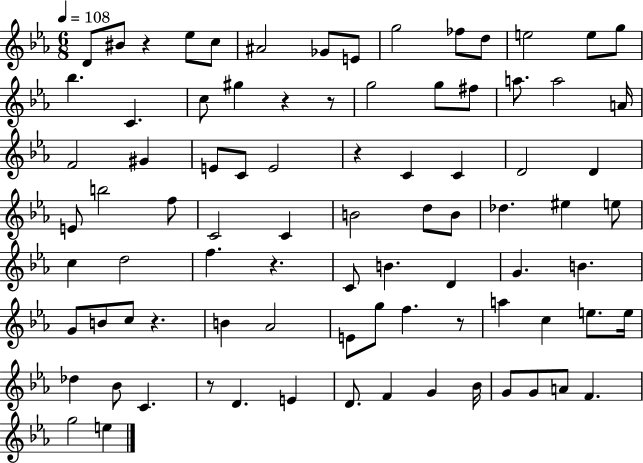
D4/e B#4/e R/q Eb5/e C5/e A#4/h Gb4/e E4/e G5/h Fb5/e D5/e E5/h E5/e G5/e Bb5/q. C4/q. C5/e G#5/q R/q R/e G5/h G5/e F#5/e A5/e. A5/h A4/s F4/h G#4/q E4/e C4/e E4/h R/q C4/q C4/q D4/h D4/q E4/e B5/h F5/e C4/h C4/q B4/h D5/e B4/e Db5/q. E#5/q E5/e C5/q D5/h F5/q. R/q. C4/e B4/q. D4/q G4/q. B4/q. G4/e B4/e C5/e R/q. B4/q Ab4/h E4/e G5/e F5/q. R/e A5/q C5/q E5/e. E5/s Db5/q Bb4/e C4/q. R/e D4/q. E4/q D4/e. F4/q G4/q Bb4/s G4/e G4/e A4/e F4/q. G5/h E5/q